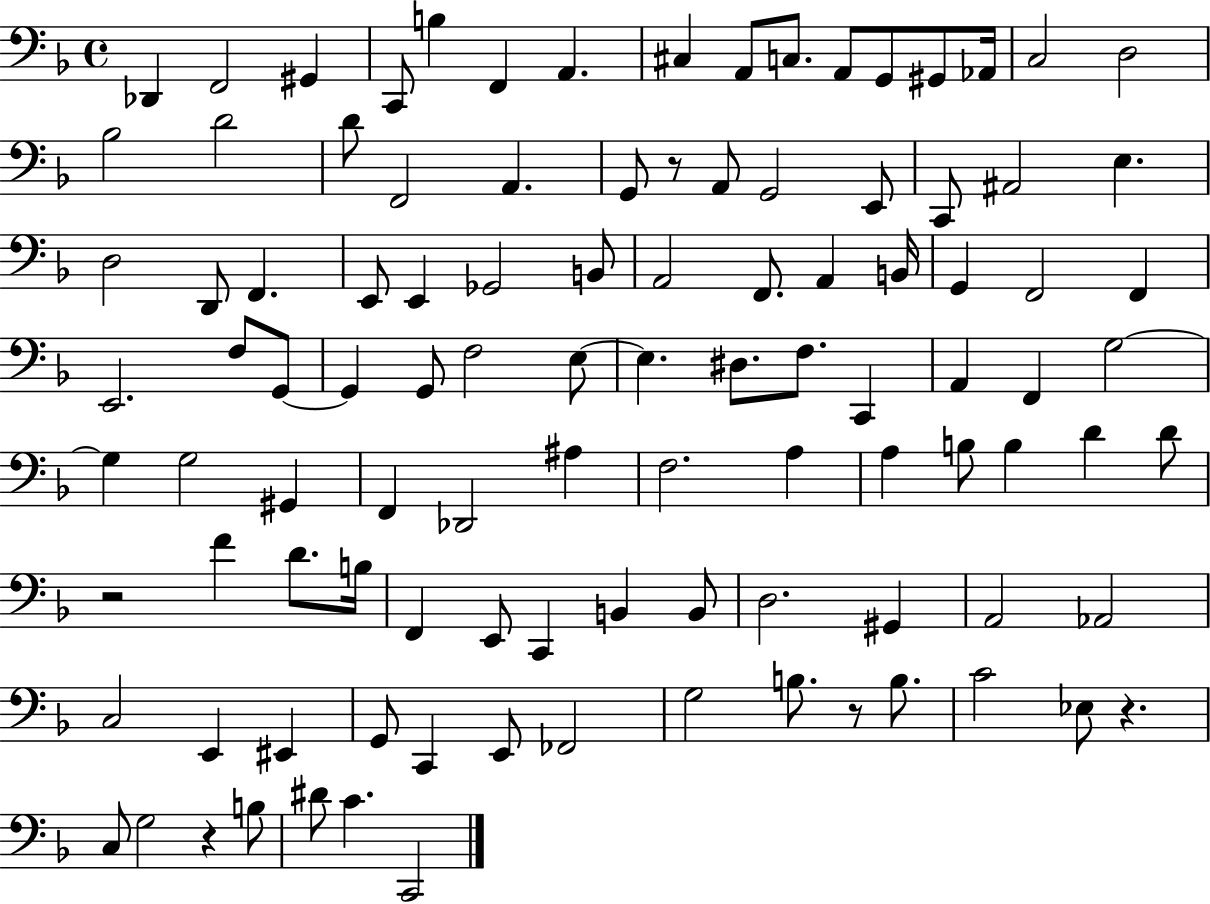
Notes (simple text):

Db2/q F2/h G#2/q C2/e B3/q F2/q A2/q. C#3/q A2/e C3/e. A2/e G2/e G#2/e Ab2/s C3/h D3/h Bb3/h D4/h D4/e F2/h A2/q. G2/e R/e A2/e G2/h E2/e C2/e A#2/h E3/q. D3/h D2/e F2/q. E2/e E2/q Gb2/h B2/e A2/h F2/e. A2/q B2/s G2/q F2/h F2/q E2/h. F3/e G2/e G2/q G2/e F3/h E3/e E3/q. D#3/e. F3/e. C2/q A2/q F2/q G3/h G3/q G3/h G#2/q F2/q Db2/h A#3/q F3/h. A3/q A3/q B3/e B3/q D4/q D4/e R/h F4/q D4/e. B3/s F2/q E2/e C2/q B2/q B2/e D3/h. G#2/q A2/h Ab2/h C3/h E2/q E#2/q G2/e C2/q E2/e Fb2/h G3/h B3/e. R/e B3/e. C4/h Eb3/e R/q. C3/e G3/h R/q B3/e D#4/e C4/q. C2/h